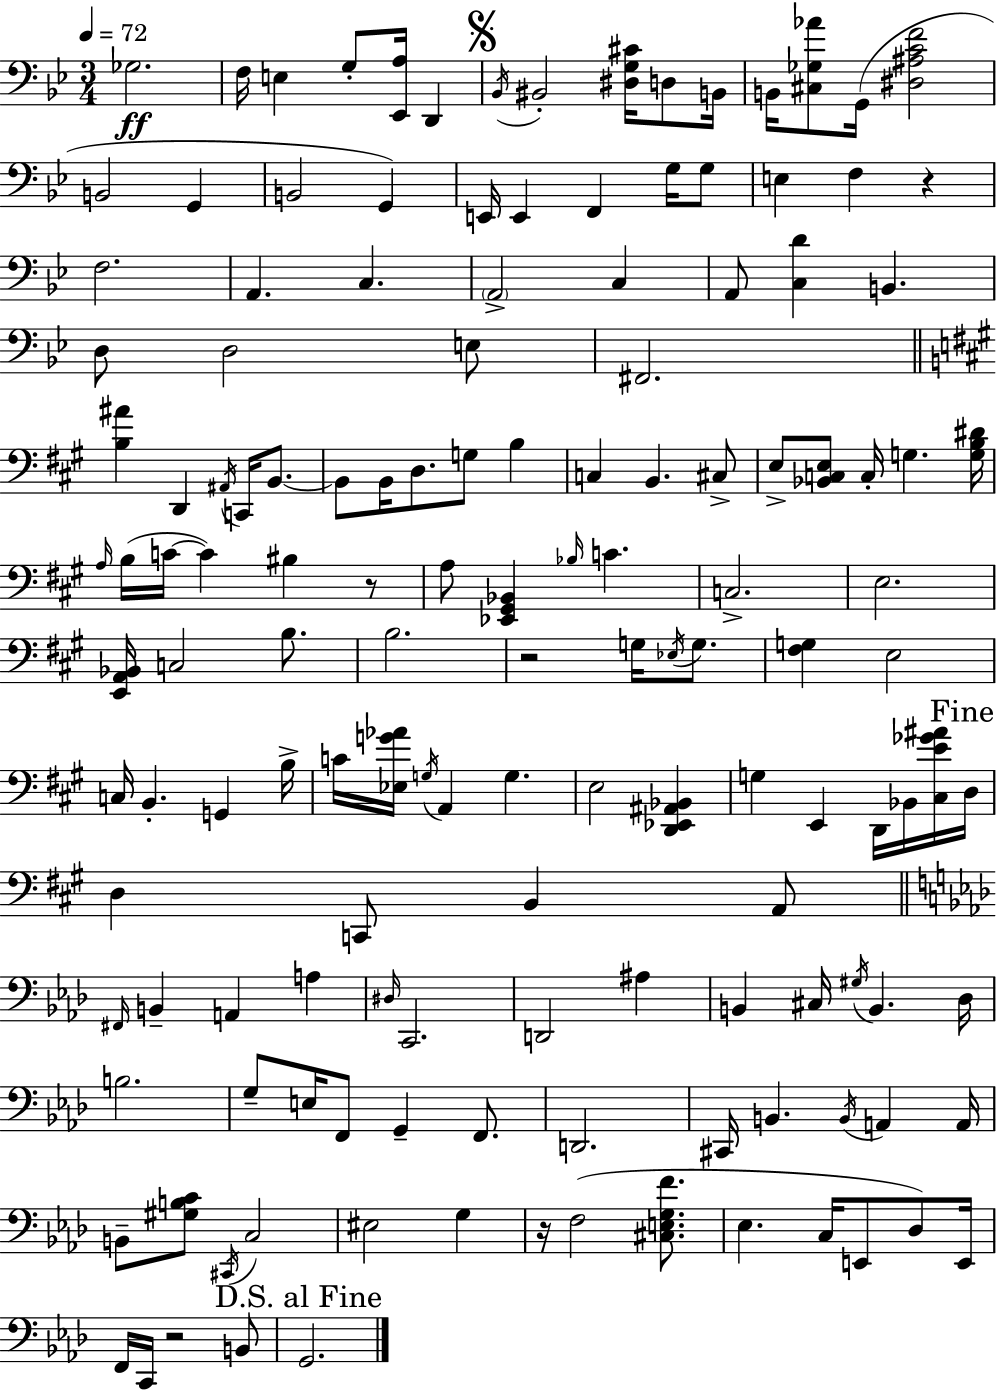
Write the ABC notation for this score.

X:1
T:
M:3/4
L:1/8
Q:1/4=72
K:Gm clef=bass
!ff!_G,6 | F,/2 =E,2 .G, [_E,,A,]/2 D,,2 !segno!| {/B,,/2} .^B,,4 [^D,G,^C]/2 =D, =B,,/2 | =B,,/2 [^C,_G,_A] (=G,,/2 [^D,^A,=CF]4 |
=B,,4 G,,2 | =B,,4 G,,2) | =E,,/2 =E,,2 F,,2 G,/2 G, | =E,2 F,2 z2 |
F,6 | A,,3 C,3 | !accent!A,,4 C,2 | A,, [C,D]2 =B,,3 |
D, D,4 =E, | ^F,,6 ||
K:A clef=bass
[B,^A]2 D,,2 {/^A,,/2} =C,,/2 B,,3/2- | B,, B,,/2 D,3/2 =G, B,2 | =C,2 B,,3 !accent!^C, | !accent!E, [_B,,=C,E,] .=C,/2 =G,3 [=G,=B,^D]/2 |
{A,/2} (B,/2 =C/2- =C2) ^B,2 z | A, [_E,,G,,_B,,]2 {_B,/2} =C3 | !accent!=C,6 | E,6 |
[E,,A,,_B,,]/2 =C,4 =B,3/2 | B,6 | z4 =G,/2 {/_E,/2} =G,3/2 | [F,=G,]2 E,4 |
=C,/2 .B,,3 =G,,2 !accent!B,/2 | =C/2 [_E,=G_A]/2 {/=G,/2} =A,,2 =G,3 | E,4 [D,,_E,,^A,,_B,,]2 | =G,2 E,,2 D,,/2 _B,,/2 [C,E_G^A]/2 D,/2 "^Fine"|
D,2 =C,, B,,2 A,, ||
K:Ab clef=bass
{^F,,/2} !tenuto!=B,,2 =A,,2 =A,2 | {^D,/2} C,,6 | =D,,4 ^A,2 | =B,,2 ^C,/2 {/^G,/2} =B,,3 D,/2 |
=B,6 | !tenuto!G, =E,/2 F,, !tenuto!G,,2 F,,3/2 | =D,,6 | ^C,,/2 =B,,3 {/=B,,/2} =A,,2 =A,,/2 |
!tenuto!=B,, [^G,=B,C] {/^C,,/2} =C,4 | ^E,4 G,2 | z/2 (F,4 [^C,=E,G,F]3/2 | E,3 C,/2 =E,, D,) =E,,/2 |
F,,/2 C,,/2 z4 =B,, | G,,6 "^D.S. al Fine"|]